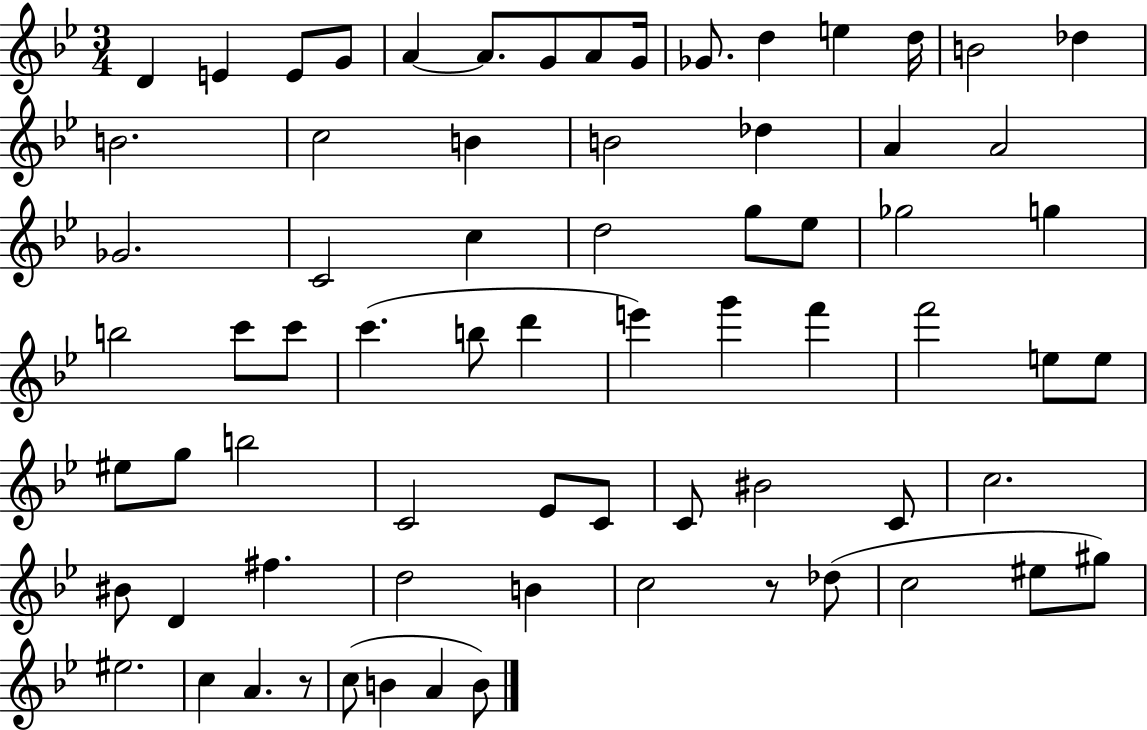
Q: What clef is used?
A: treble